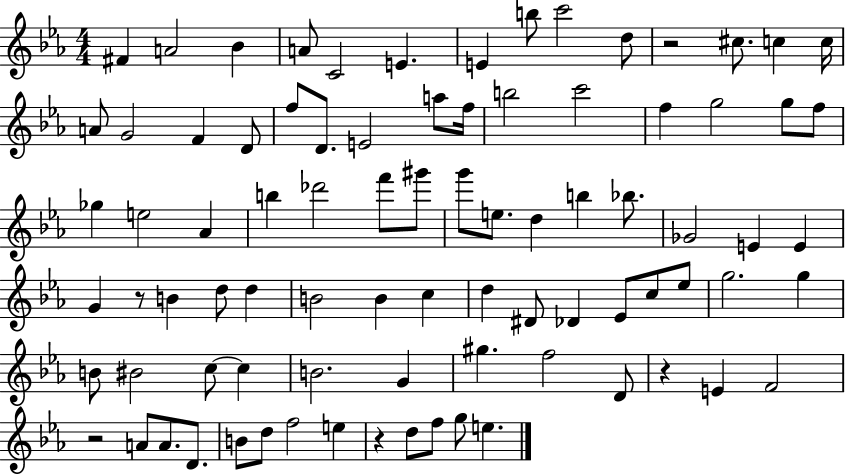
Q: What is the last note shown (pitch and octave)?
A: E5